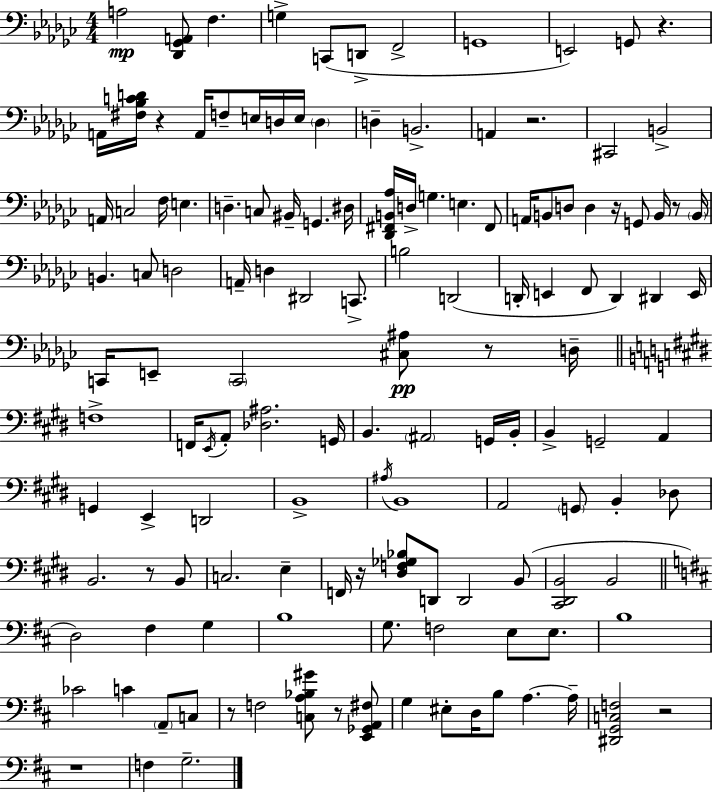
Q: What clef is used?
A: bass